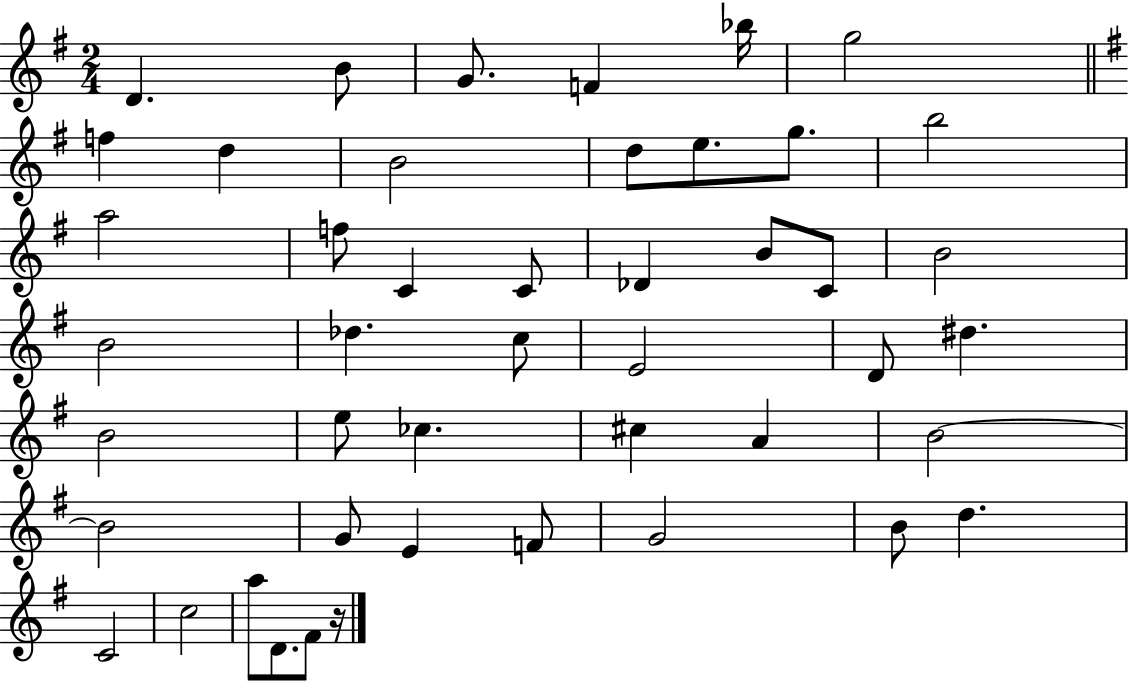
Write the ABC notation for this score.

X:1
T:
M:2/4
L:1/8
K:G
D3 B | G3/2 =F2 _b/2 | g4 ||
K:Em
=f2 d2 | B4 | d e3/2 g3/2 | b4 |
a4 | =f C2 C | _D2 B C | B4 |
B4 | _d3 c | E4 | D ^d3 |
B4 | e _c3 | ^c2 A2 | B4- |
B4 | G E2 =F | G4 | B d3 |
C4 | c4 | a D3/2 F z/2 |]